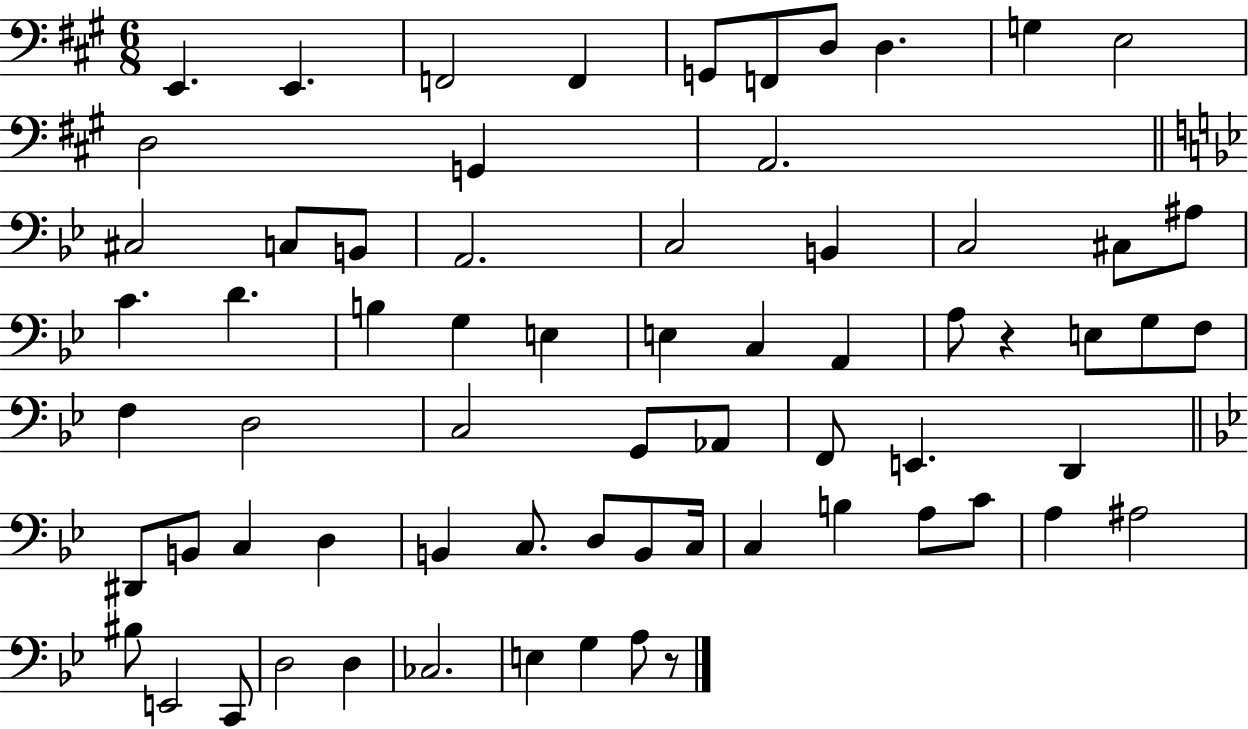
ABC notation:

X:1
T:
M:6/8
L:1/8
K:A clef=bass
E,,3 E,,3 | =F,,4 =F,,2 | =G,, =F,, D, D,3 | =G,2 E,4 |
D,4 =G,,2 | A,,6 ||
K:Bb clef=bass
^C,4 =C, =B,, | A,,6 | C,4 =B,,2 | C,4 ^C, ^A, |
C3 D3 | =B,2 G,2 =E,2 | =E,2 C,2 A,,2 | A, z2 =E, G, F, |
F,2 D,4 | C,4 G,, _A,, | F,, =E,,3 D,,2 ||
K:Bb clef=bass
^D,, =B,, C,2 =D,2 | =B,,2 C,3/2 D, =B,, C,/2 | C,2 =B,2 A, C | A,2 ^A,4 |
^B, =E,,4 C,, | D,4 D,2 | _C,6 | =E,2 G,2 A, z |]